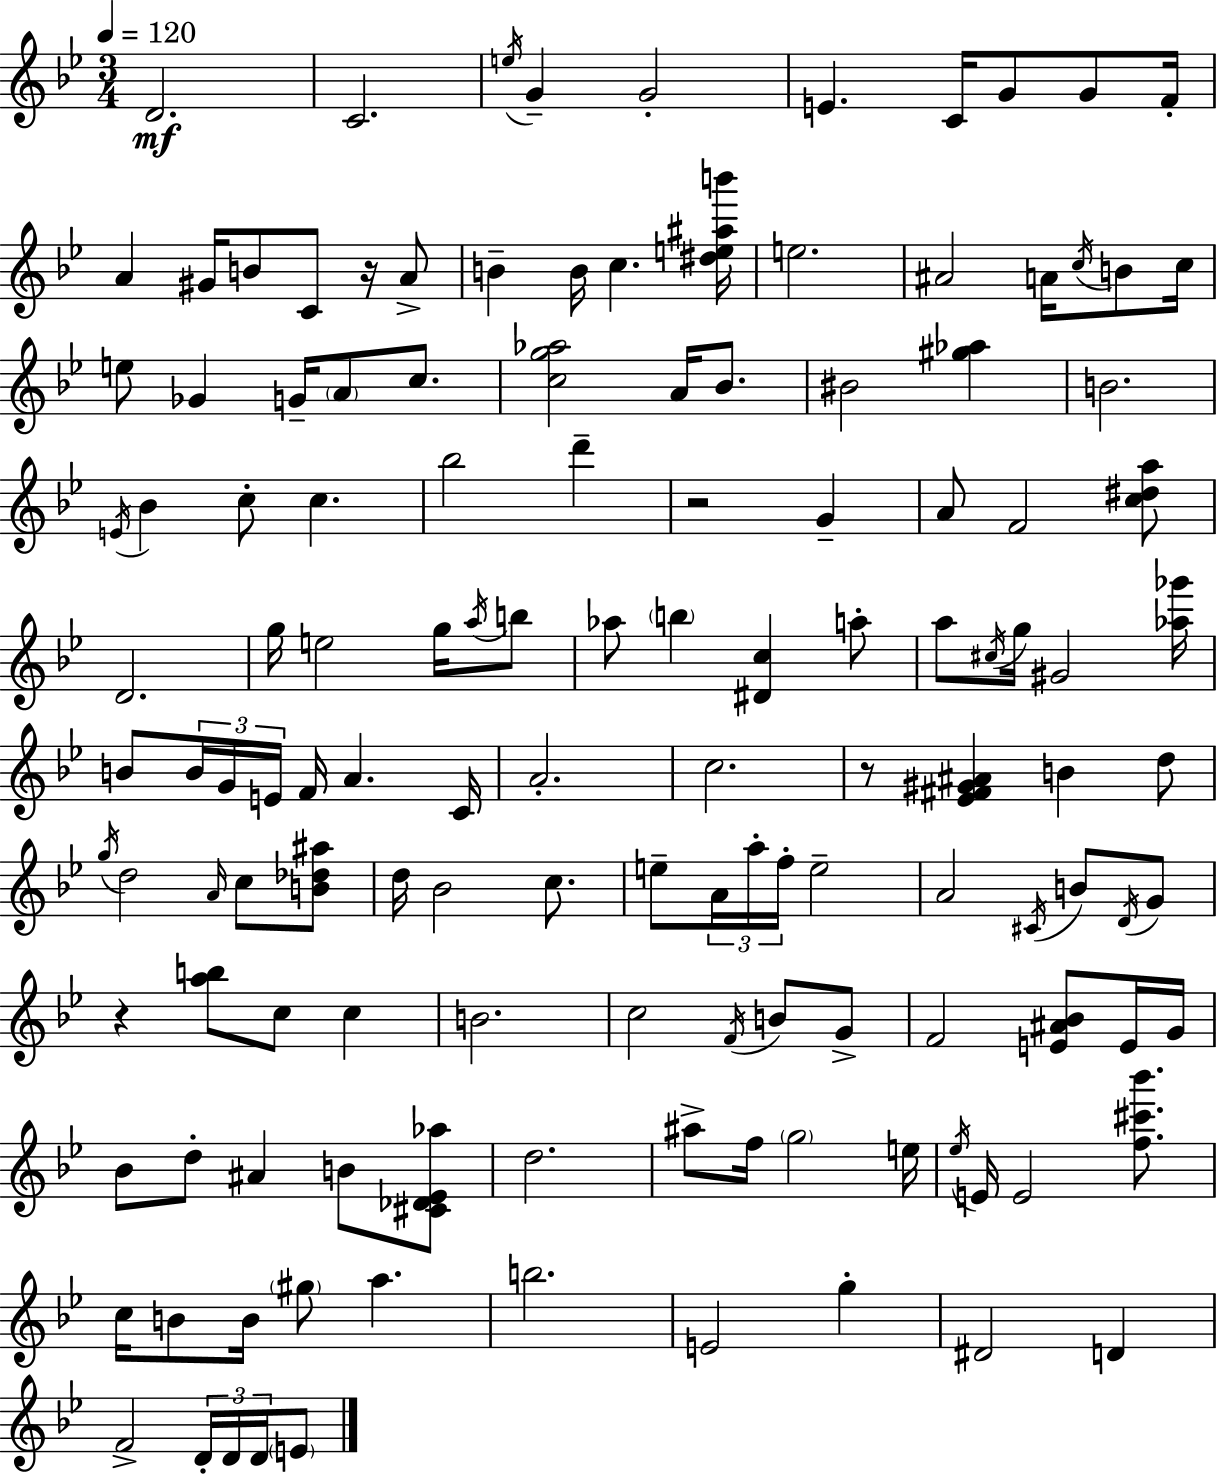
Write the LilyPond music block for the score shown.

{
  \clef treble
  \numericTimeSignature
  \time 3/4
  \key g \minor
  \tempo 4 = 120
  d'2.\mf | c'2. | \acciaccatura { e''16 } g'4-- g'2-. | e'4. c'16 g'8 g'8 f'16-. | \break a'4 gis'16 b'8 c'8 r16 a'8-> | b'4-- b'16 c''4. <dis'' e'' ais'' b'''>16 | e''2. | ais'2 a'16 \acciaccatura { c''16 } b'8 c''16 | \break e''8 ges'4 g'16-- \parenthesize a'8 c''8. | <c'' g'' aes''>2 a'16 bes'8. | bis'2 <gis'' aes''>4 | b'2. | \break \acciaccatura { e'16 } bes'4 c''8-. c''4. | bes''2 d'''4-- | r2 g'4-- | a'8 f'2 <c'' dis'' a''>8 | \break d'2. | g''16 e''2 g''16 \acciaccatura { a''16 } b''8 | aes''8 \parenthesize b''4 <dis' c''>4 a''8-. | a''8 \acciaccatura { cis''16 } g''16 gis'2 <aes'' ges'''>16 | \break b'8 \tuplet 3/2 { b'16 g'16 e'16 } f'16 a'4. c'16 | a'2.-. | c''2. | r8 <ees' fis' gis' ais'>4 b'4 d''8 | \break \acciaccatura { g''16 } d''2 \grace { a'16 } c''8 <b' des'' ais''>8 | d''16 bes'2 c''8. | e''8-- \tuplet 3/2 { a'16 a''16-. f''16-. } e''2-- | a'2 \acciaccatura { cis'16 } b'8 \acciaccatura { d'16 } g'8 | \break r4 <a'' b''>8 c''8 c''4 | b'2. | c''2 \acciaccatura { f'16 } b'8 g'8-> | f'2 <e' ais' bes'>8 e'16 g'16 | \break bes'8 d''8-. ais'4 b'8 <cis' des' ees' aes''>8 | d''2. | ais''8-> f''16 \parenthesize g''2 e''16 | \acciaccatura { ees''16 } e'16 e'2 <f'' cis''' bes'''>8. | \break c''16 b'8 b'16 \parenthesize gis''8 a''4. | b''2. | e'2 g''4-. | dis'2 d'4 | \break f'2-> \tuplet 3/2 { d'16-. d'16 d'16 } \parenthesize e'8 | \bar "|."
}